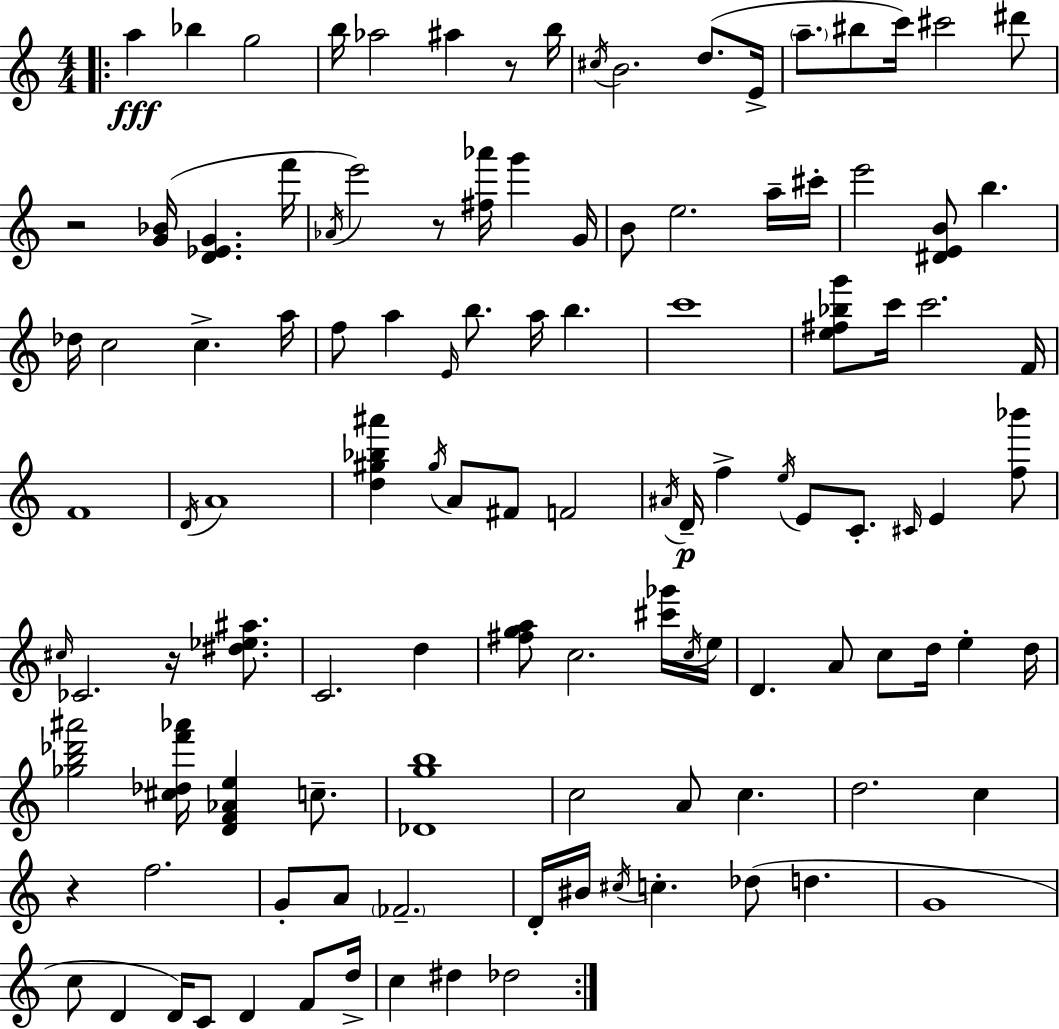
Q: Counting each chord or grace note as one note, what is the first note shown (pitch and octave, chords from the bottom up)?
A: A5